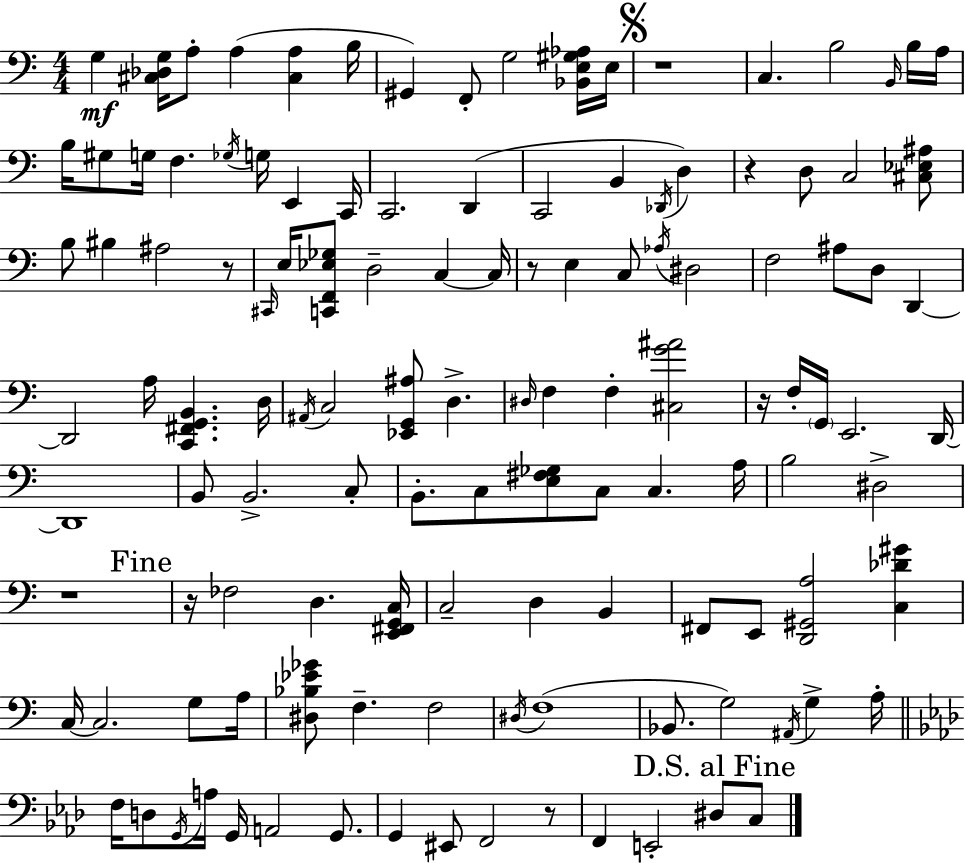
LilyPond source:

{
  \clef bass
  \numericTimeSignature
  \time 4/4
  \key a \minor
  g4\mf <cis des g>16 a8-. a4( <cis a>4 b16 | gis,4) f,8-. g2 <bes, e gis aes>16 e16 | \mark \markup { \musicglyph "scripts.segno" } r1 | c4. b2 \grace { b,16 } b16 a16 | \break b16 gis8 g16 f4. \acciaccatura { ges16 } g16 e,4 c,16 | c,2. d,4( | c,2 b,4 \acciaccatura { des,16 } d4) | r4 d8 c2 <cis ees ais>8 | \break b8 bis4 ais2 r8 | \grace { cis,16 } e16 <c, f, ees ges>8 d2-- c4~ c16 | r8 e4 c8 \acciaccatura { aes16 } dis2 | f2 ais8 d8 d,4~ | \break d,2 a16 <c, fis, g, b,>4. d16 | \acciaccatura { ais,16 } c2 <ees, g, ais>8 d4.-> | \grace { dis16 } f4 f4-. <cis g' ais'>2 | r16 f16-. \parenthesize g,16 e,2. d,16~ | \break d,1 | b,8 b,2.-> c8-. | b,8.-. c8 <e fis ges>8 c8 c4. a16 | b2 dis2-> | \break r1 | \once \override Score.RehearsalMark.break-visibility = #begin-of-line-invisible \once \override Score.RehearsalMark.self-alignment-X = #RIGHT \mark "Fine" r16 fes2 d4. <e, fis, g, c>16 | c2-- d4 b,4 | fis,8 e,8 <d, gis, a>2 <c des' gis'>4 | \break c16~ c2. g8 a16 | <dis bes ees' ges'>8 f4.-- f2 | \acciaccatura { dis16 } f1( | bes,8. g2) \acciaccatura { ais,16 } g4-> a16-. | \break \bar "||" \break \key aes \major f16 d8 \acciaccatura { g,16 } a16 g,16 a,2 g,8. | g,4 eis,8 f,2 r8 | f,4 e,2-. dis8 c8 | \once \override Score.RehearsalMark.break-visibility = #begin-of-line-invisible \once \override Score.RehearsalMark.self-alignment-X = #RIGHT \mark "D.S. al Fine" \bar "|."
}